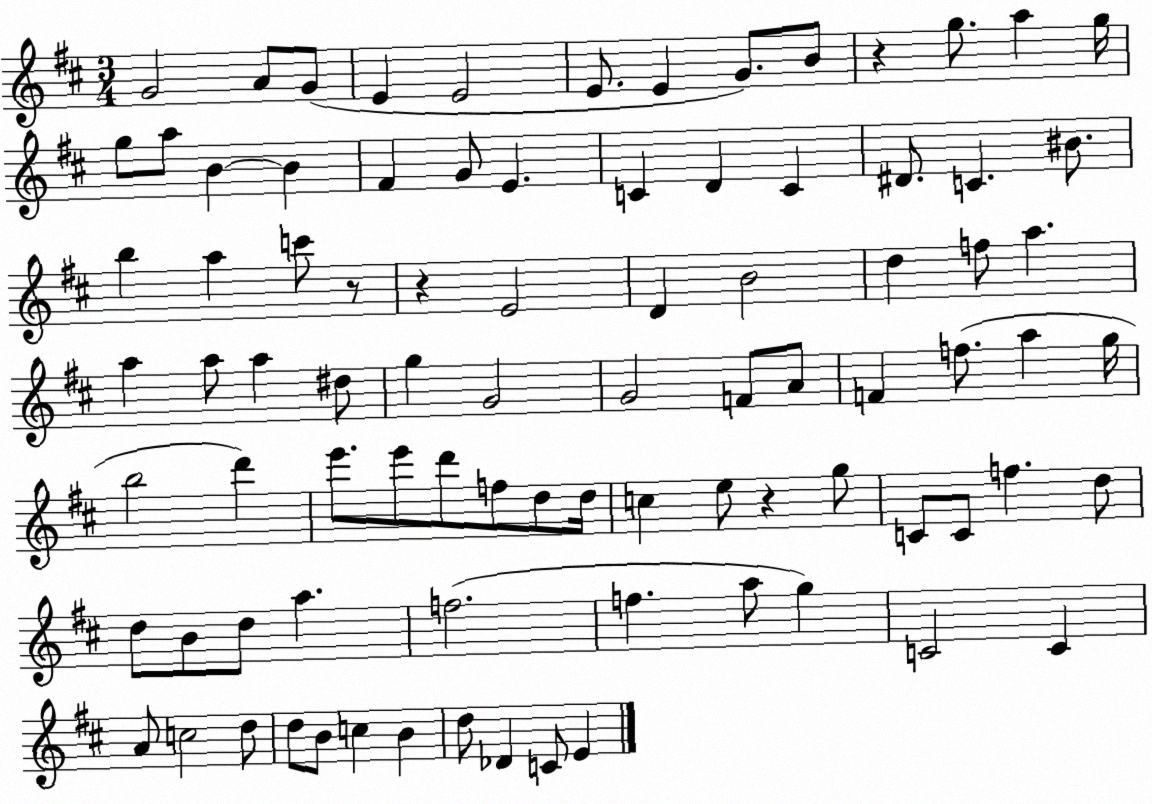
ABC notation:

X:1
T:
M:3/4
L:1/8
K:D
G4 A (G | E2 E4 | E3/2 E2 G3/2) B | z2 g3/2 a2 g/2 |
g a B2- B2 | F2 G E3 | =C2 D2 =C2 | ^D3/2 =C3 ^B3/2 |
b2 a2 =c' z | z2 E4 | D2 B4 | d2 =f a3 |
a2 a a2 ^d | g2 G4 | G4 =F A | =F2 (=f3/2 a2 g/2 |
b4 d'2) | e'3/2 e' d' =f d d/2 | =c2 e z2 g | =C =C =f3 d |
d B d a3 | (=f6 | =f3 a g2) | =C4 =C2 |
A =c4 d | d B =c2 B2 | d _D2 =C E2 |]